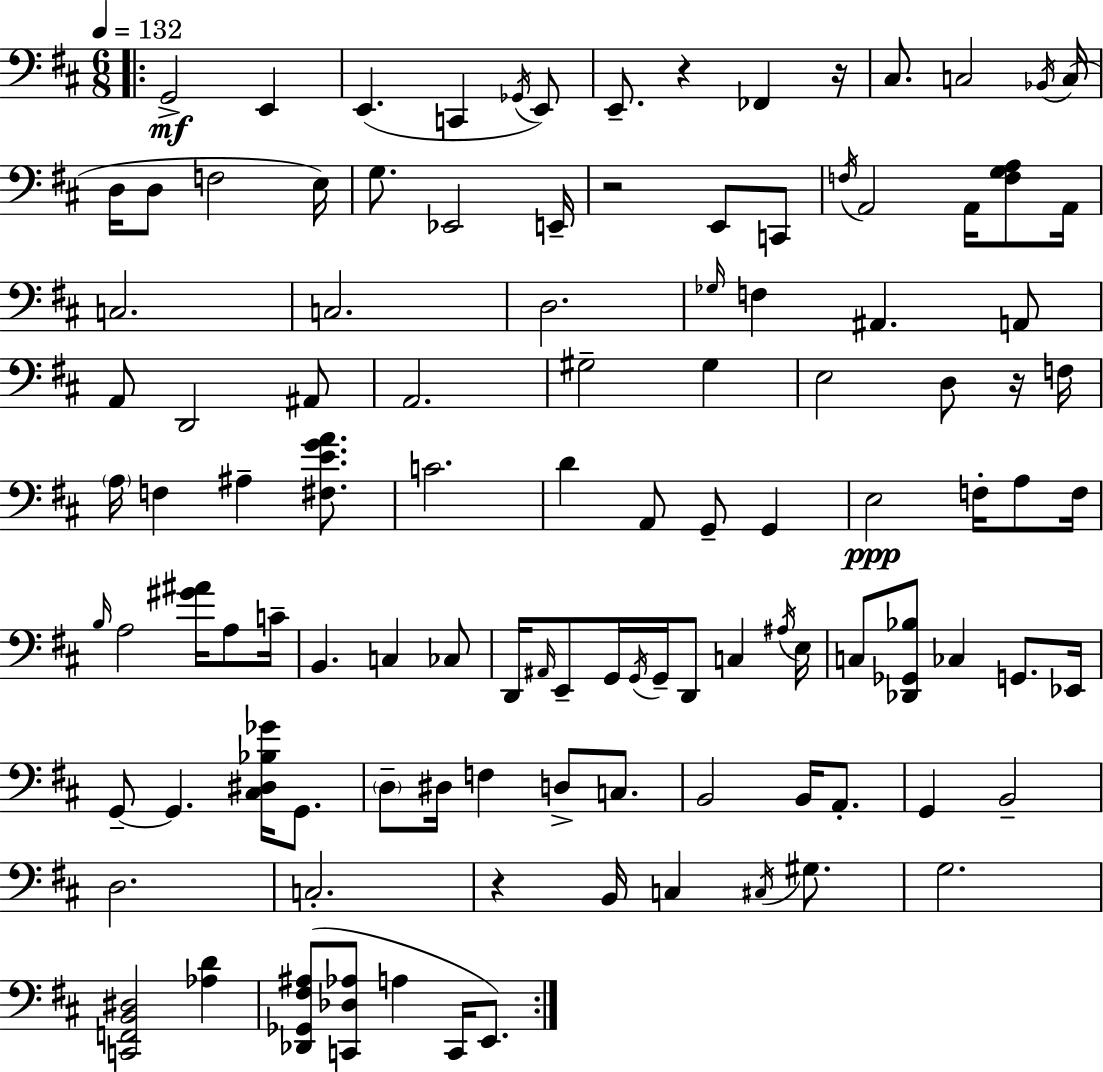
{
  \clef bass
  \numericTimeSignature
  \time 6/8
  \key d \major
  \tempo 4 = 132
  \repeat volta 2 { \bar ".|:" g,2->\mf e,4 | e,4.( c,4 \acciaccatura { ges,16 }) e,8 | e,8.-- r4 fes,4 r16 | cis8. c2 \acciaccatura { bes,16 }( c16 | \break d16 d8 f2 e16) | g8. ees,2 e,16-- | r2 e,8 c,8 | \acciaccatura { f16 } a,2 a,16 <f g a>8 a,16 | \break c2. | c2. | d2. | \grace { ges16 } f4 ais,4. a,8 | \break a,8 d,2 ais,8 | a,2. | gis2-- gis4 | e2 d8 r16 f16 | \break \parenthesize a16 f4 ais4-- <fis e' g' a'>8. | c'2. | d'4 a,8 g,8-- g,4 | e2\ppp f16-. a8 f16 | \break \grace { b16 } a2 <gis' ais'>16 a8 c'16-- | b,4. c4 ces8 | d,16 \grace { ais,16 } e,8-- g,16 \acciaccatura { g,16 } g,16-- d,8 c4 \acciaccatura { ais16 } e16 | c8 <des, ges, bes>8 ces4 g,8. ees,16 | \break g,8--~ g,4. <cis dis bes ges'>16 g,8. | \parenthesize d8-- dis16 f4 d8-> c8. | b,2 b,16 a,8.-. | g,4 b,2-- | \break d2. | c2.-. | r4 b,16 c4 \acciaccatura { cis16 } gis8. | g2. | \break <c, f, b, dis>2 <aes d'>4 | <des, ges, fis ais>8( <c, des aes>8 a4 c,16 e,8.) | }
}